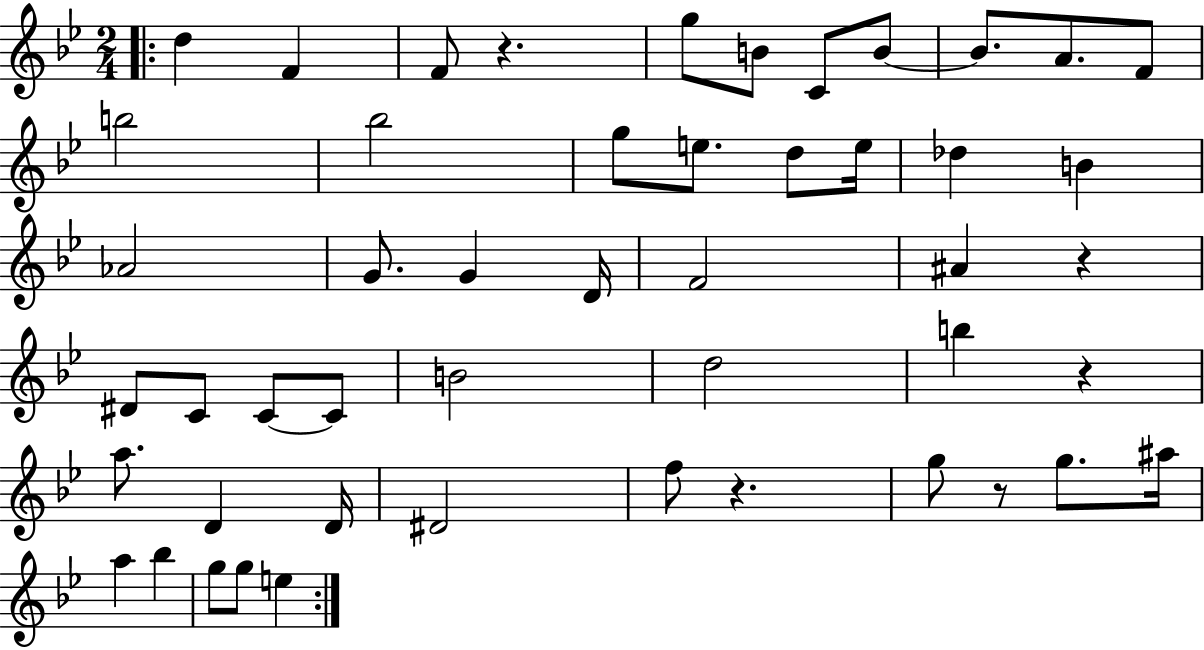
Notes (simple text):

D5/q F4/q F4/e R/q. G5/e B4/e C4/e B4/e B4/e. A4/e. F4/e B5/h Bb5/h G5/e E5/e. D5/e E5/s Db5/q B4/q Ab4/h G4/e. G4/q D4/s F4/h A#4/q R/q D#4/e C4/e C4/e C4/e B4/h D5/h B5/q R/q A5/e. D4/q D4/s D#4/h F5/e R/q. G5/e R/e G5/e. A#5/s A5/q Bb5/q G5/e G5/e E5/q